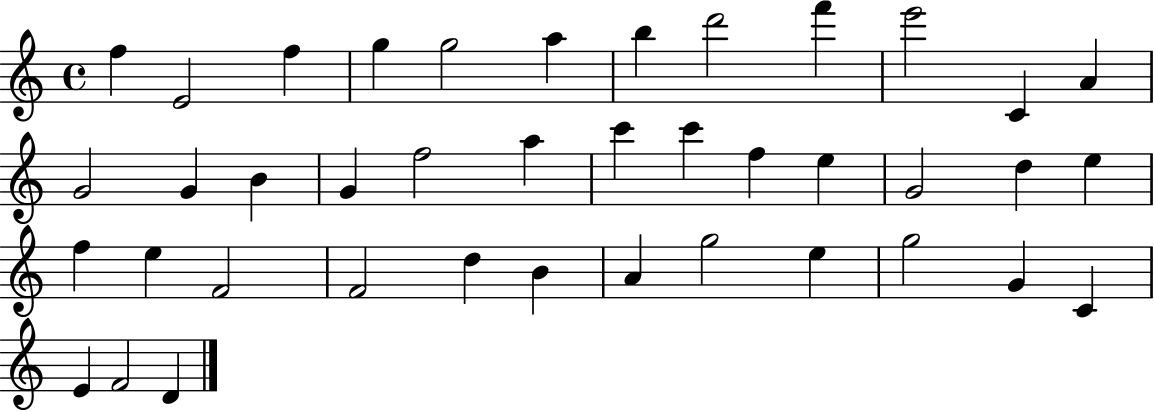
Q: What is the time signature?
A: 4/4